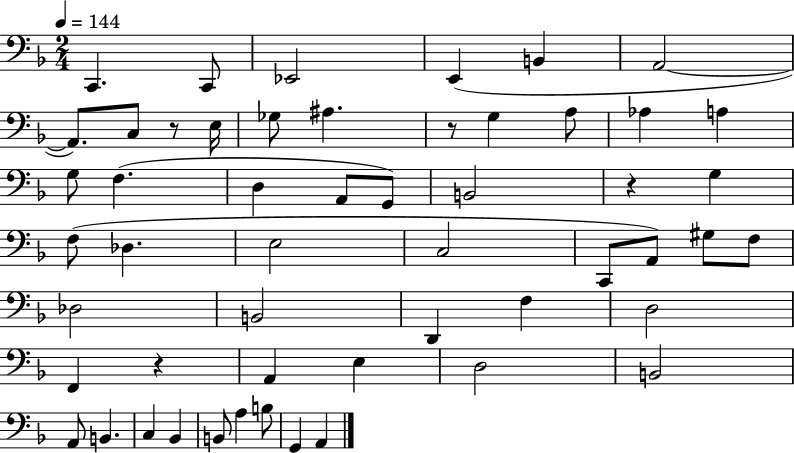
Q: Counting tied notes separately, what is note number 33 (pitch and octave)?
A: D2